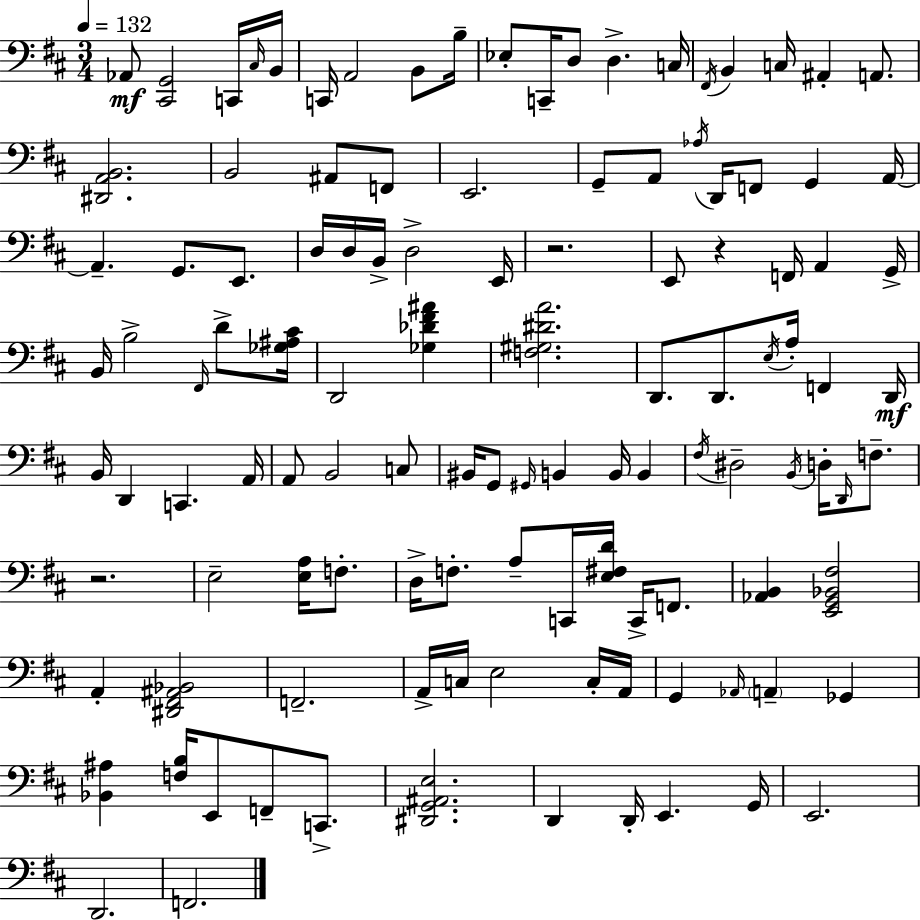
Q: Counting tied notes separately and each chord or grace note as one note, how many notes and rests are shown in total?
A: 116